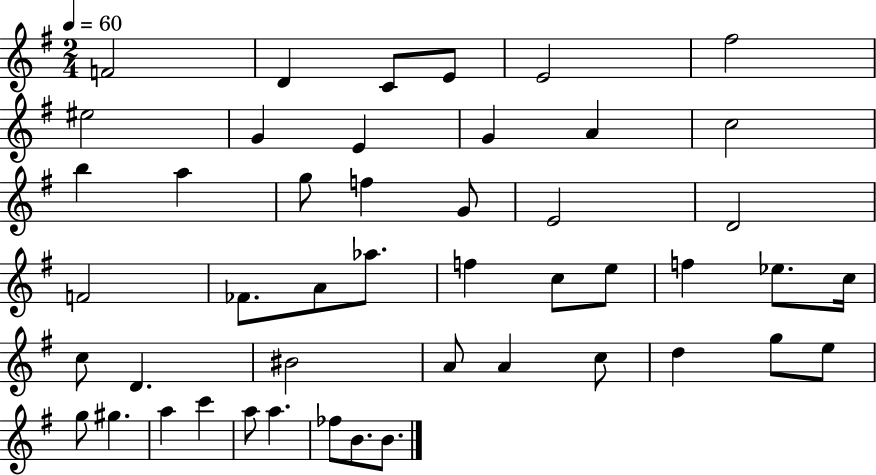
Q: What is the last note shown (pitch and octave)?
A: B4